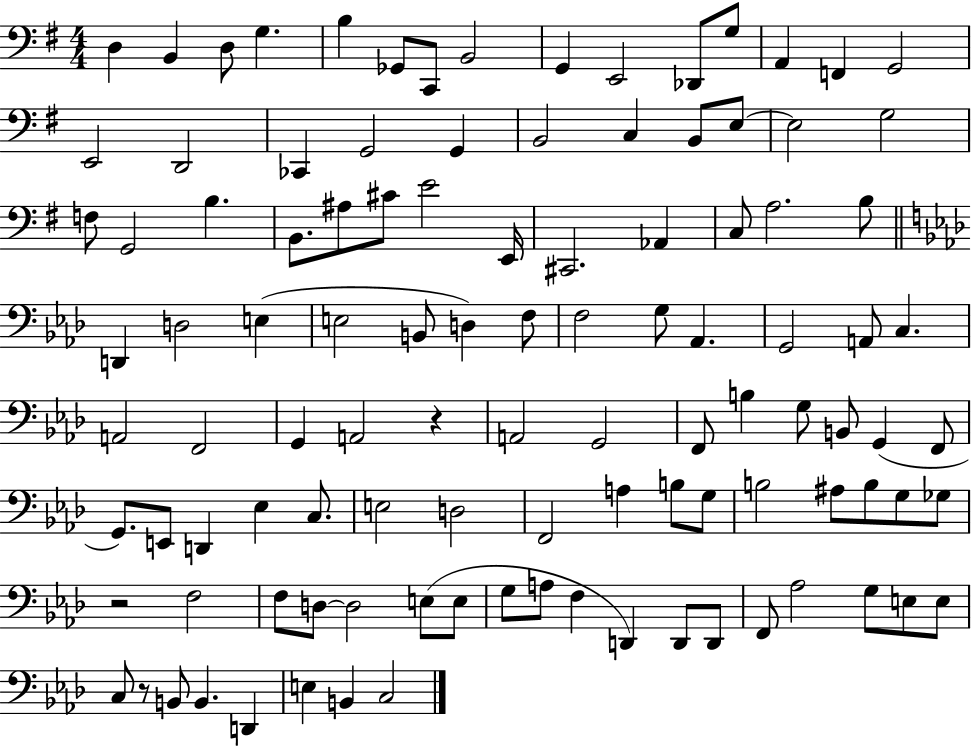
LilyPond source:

{
  \clef bass
  \numericTimeSignature
  \time 4/4
  \key g \major
  d4 b,4 d8 g4. | b4 ges,8 c,8 b,2 | g,4 e,2 des,8 g8 | a,4 f,4 g,2 | \break e,2 d,2 | ces,4 g,2 g,4 | b,2 c4 b,8 e8~ | e2 g2 | \break f8 g,2 b4. | b,8. ais8 cis'8 e'2 e,16 | cis,2. aes,4 | c8 a2. b8 | \break \bar "||" \break \key aes \major d,4 d2 e4( | e2 b,8 d4) f8 | f2 g8 aes,4. | g,2 a,8 c4. | \break a,2 f,2 | g,4 a,2 r4 | a,2 g,2 | f,8 b4 g8 b,8 g,4( f,8 | \break g,8.) e,8 d,4 ees4 c8. | e2 d2 | f,2 a4 b8 g8 | b2 ais8 b8 g8 ges8 | \break r2 f2 | f8 d8~ d2 e8( e8 | g8 a8 f4 d,4) d,8 d,8 | f,8 aes2 g8 e8 e8 | \break c8 r8 b,8 b,4. d,4 | e4 b,4 c2 | \bar "|."
}